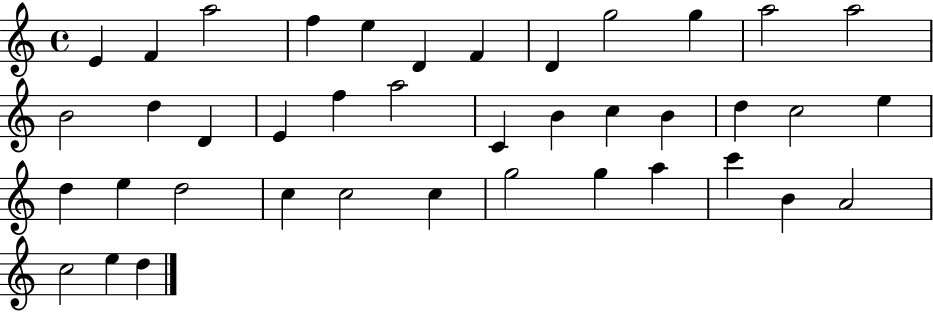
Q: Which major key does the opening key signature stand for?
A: C major